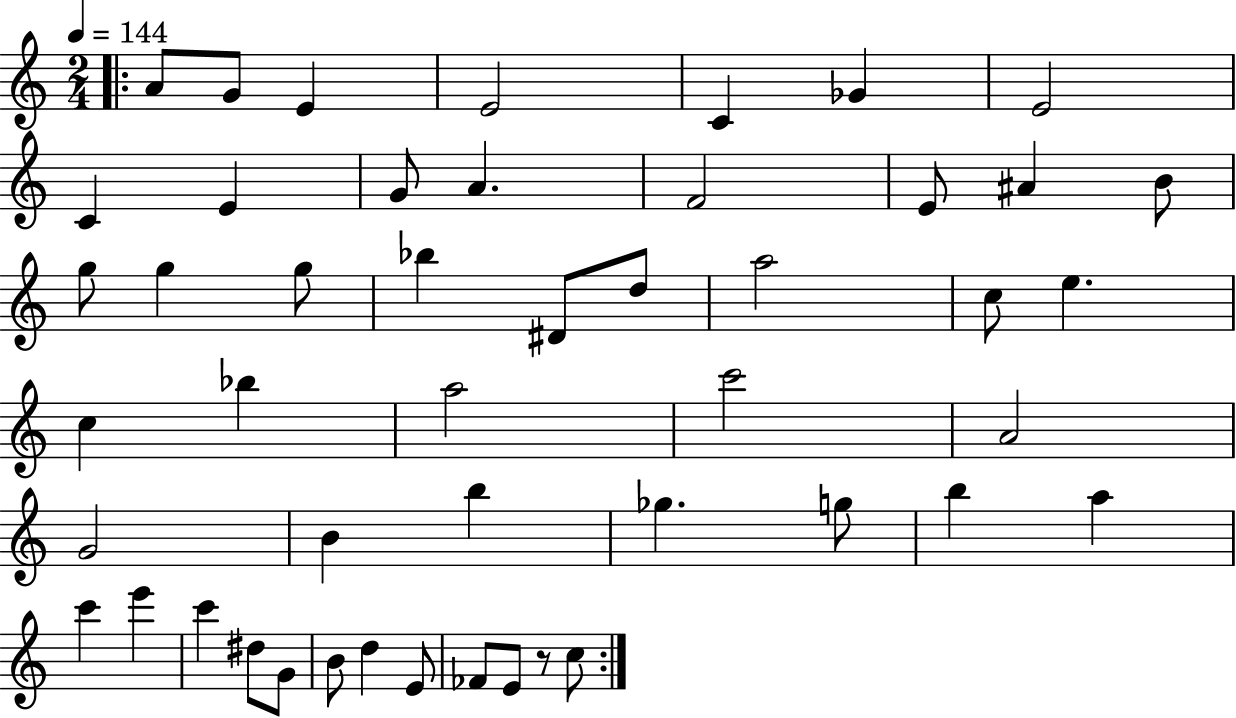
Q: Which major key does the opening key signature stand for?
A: C major